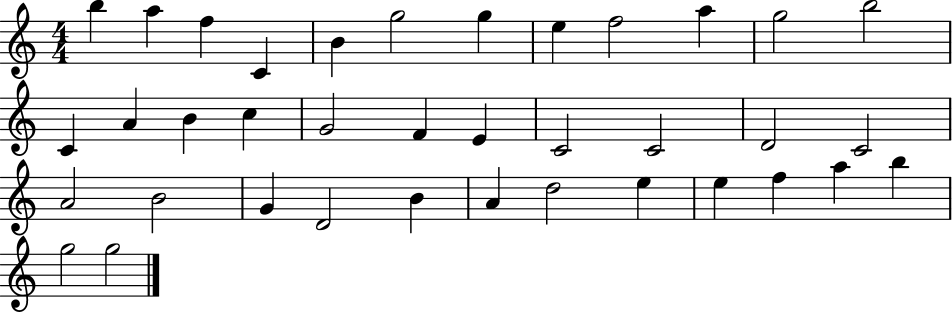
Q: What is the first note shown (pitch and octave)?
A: B5